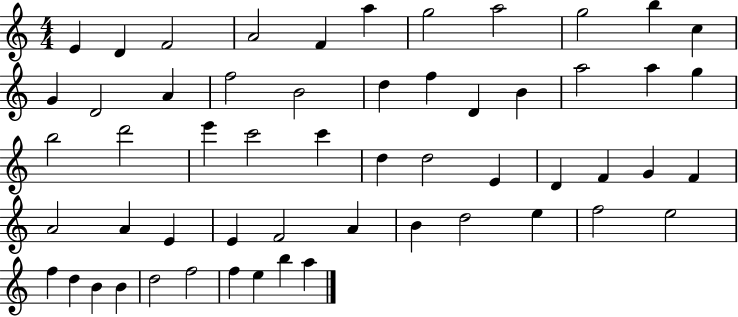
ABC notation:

X:1
T:
M:4/4
L:1/8
K:C
E2 D2 F4 | A4 F2 a2 | g4 a4 | g4 b2 c2 |
G2 D4 A2 | f4 B4 | d2 f2 D2 B2 | a4 a2 g2 |
b4 d'4 | e'2 c'4 c'2 | d2 d4 E2 | D2 F2 G2 F2 |
A4 A2 E2 | E2 F4 A2 | B2 d4 e2 | f4 e4 |
f2 d2 B2 B2 | d4 f4 | f2 e2 b2 a2 |]